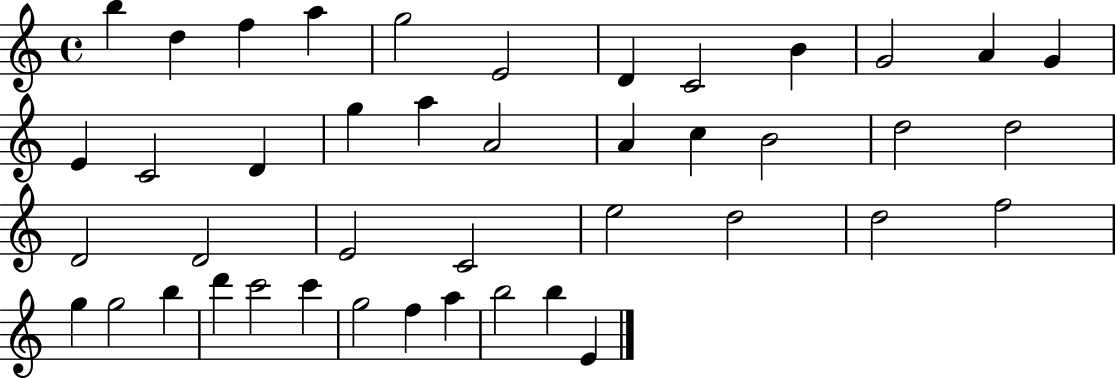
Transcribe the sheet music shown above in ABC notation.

X:1
T:
M:C
L:1/8
K:C
b2 d2 f2 a2 | g4 E4 | D2 C4 B2 | G4 A2 G2 |
E2 C4 D2 | g2 a2 A4 | A2 c2 B4 | d4 d4 |
D4 D4 | E4 C4 | e4 d4 | d4 f4 |
g2 g4 b2 | d'2 c'4 c'2 | g4 f2 a2 | b4 b2 E2 |]